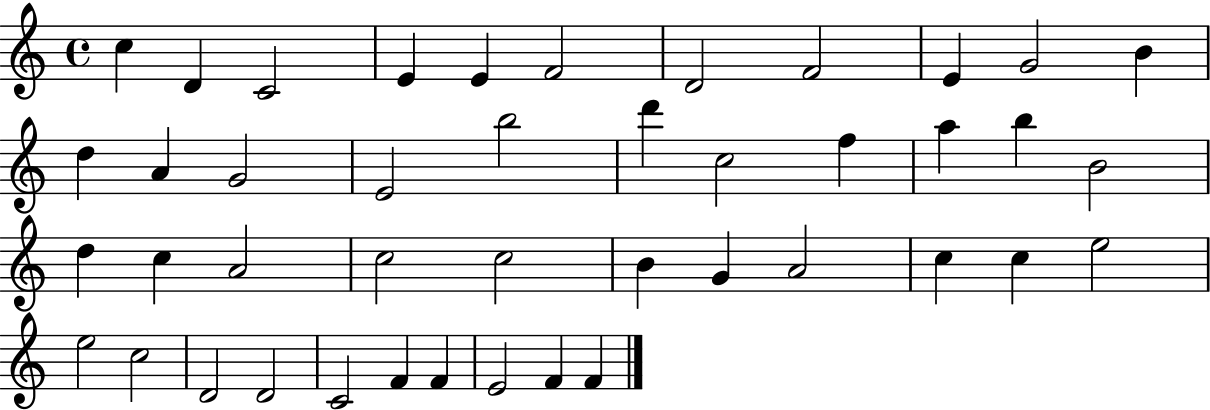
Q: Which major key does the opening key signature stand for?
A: C major